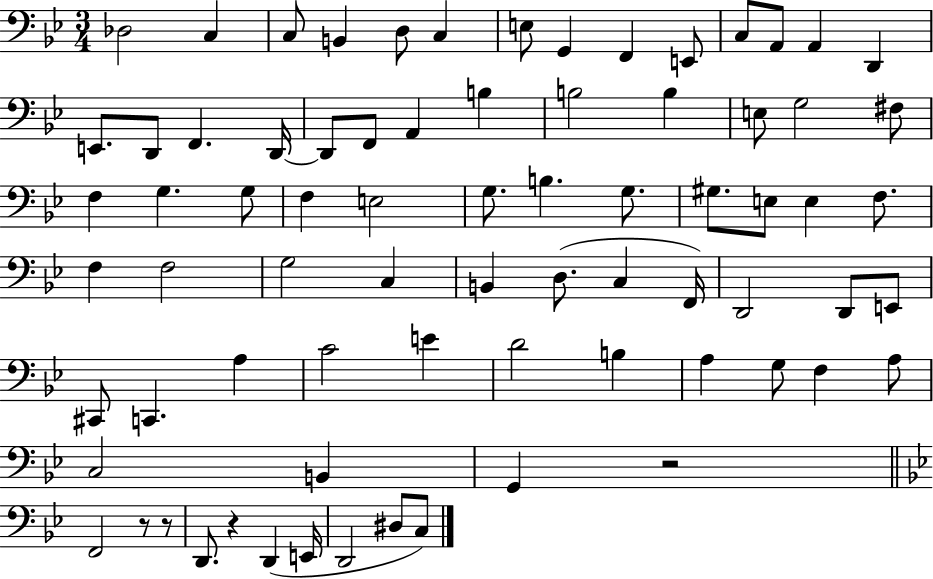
Db3/h C3/q C3/e B2/q D3/e C3/q E3/e G2/q F2/q E2/e C3/e A2/e A2/q D2/q E2/e. D2/e F2/q. D2/s D2/e F2/e A2/q B3/q B3/h B3/q E3/e G3/h F#3/e F3/q G3/q. G3/e F3/q E3/h G3/e. B3/q. G3/e. G#3/e. E3/e E3/q F3/e. F3/q F3/h G3/h C3/q B2/q D3/e. C3/q F2/s D2/h D2/e E2/e C#2/e C2/q. A3/q C4/h E4/q D4/h B3/q A3/q G3/e F3/q A3/e C3/h B2/q G2/q R/h F2/h R/e R/e D2/e. R/q D2/q E2/s D2/h D#3/e C3/e